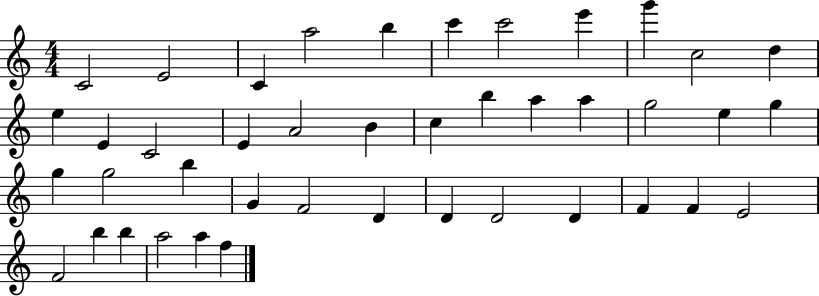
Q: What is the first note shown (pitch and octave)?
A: C4